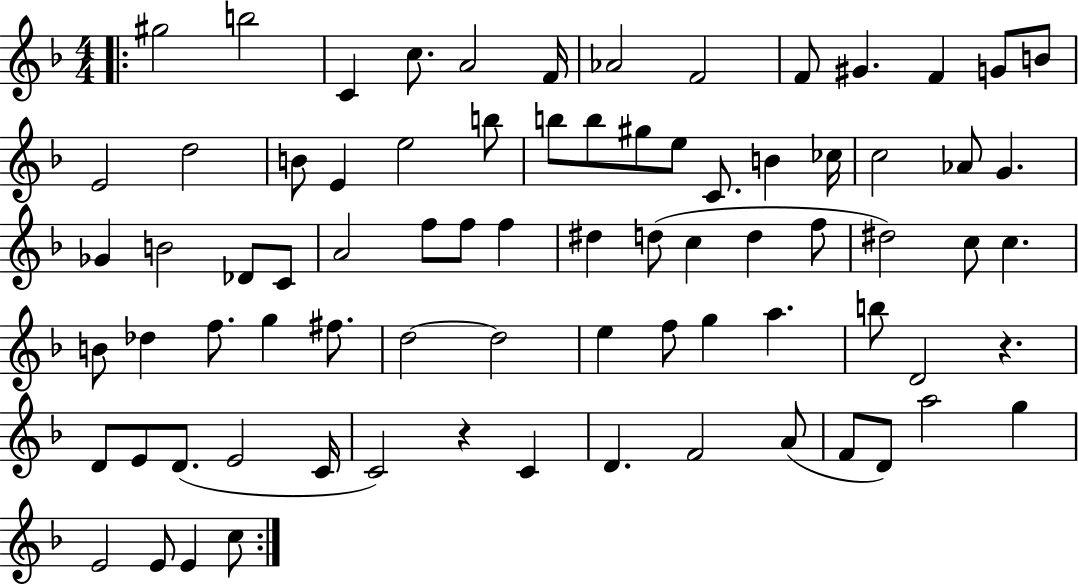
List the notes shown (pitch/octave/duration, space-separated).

G#5/h B5/h C4/q C5/e. A4/h F4/s Ab4/h F4/h F4/e G#4/q. F4/q G4/e B4/e E4/h D5/h B4/e E4/q E5/h B5/e B5/e B5/e G#5/e E5/e C4/e. B4/q Cb5/s C5/h Ab4/e G4/q. Gb4/q B4/h Db4/e C4/e A4/h F5/e F5/e F5/q D#5/q D5/e C5/q D5/q F5/e D#5/h C5/e C5/q. B4/e Db5/q F5/e. G5/q F#5/e. D5/h D5/h E5/q F5/e G5/q A5/q. B5/e D4/h R/q. D4/e E4/e D4/e. E4/h C4/s C4/h R/q C4/q D4/q. F4/h A4/e F4/e D4/e A5/h G5/q E4/h E4/e E4/q C5/e